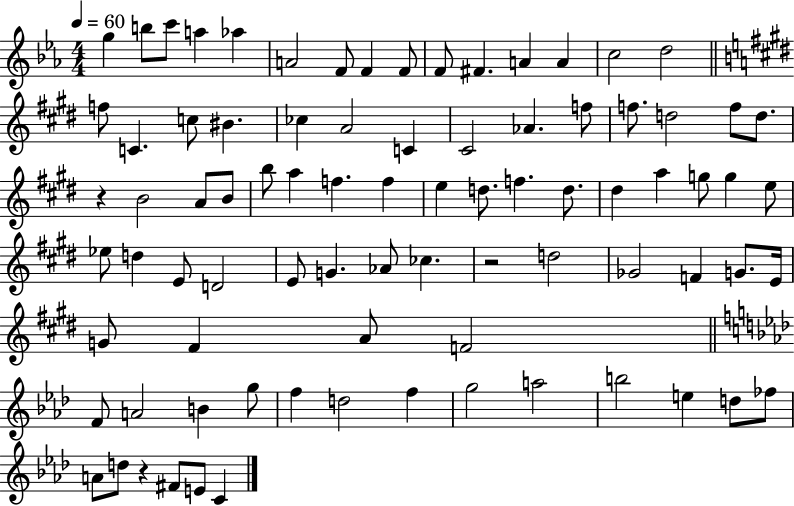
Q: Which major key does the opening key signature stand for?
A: Eb major